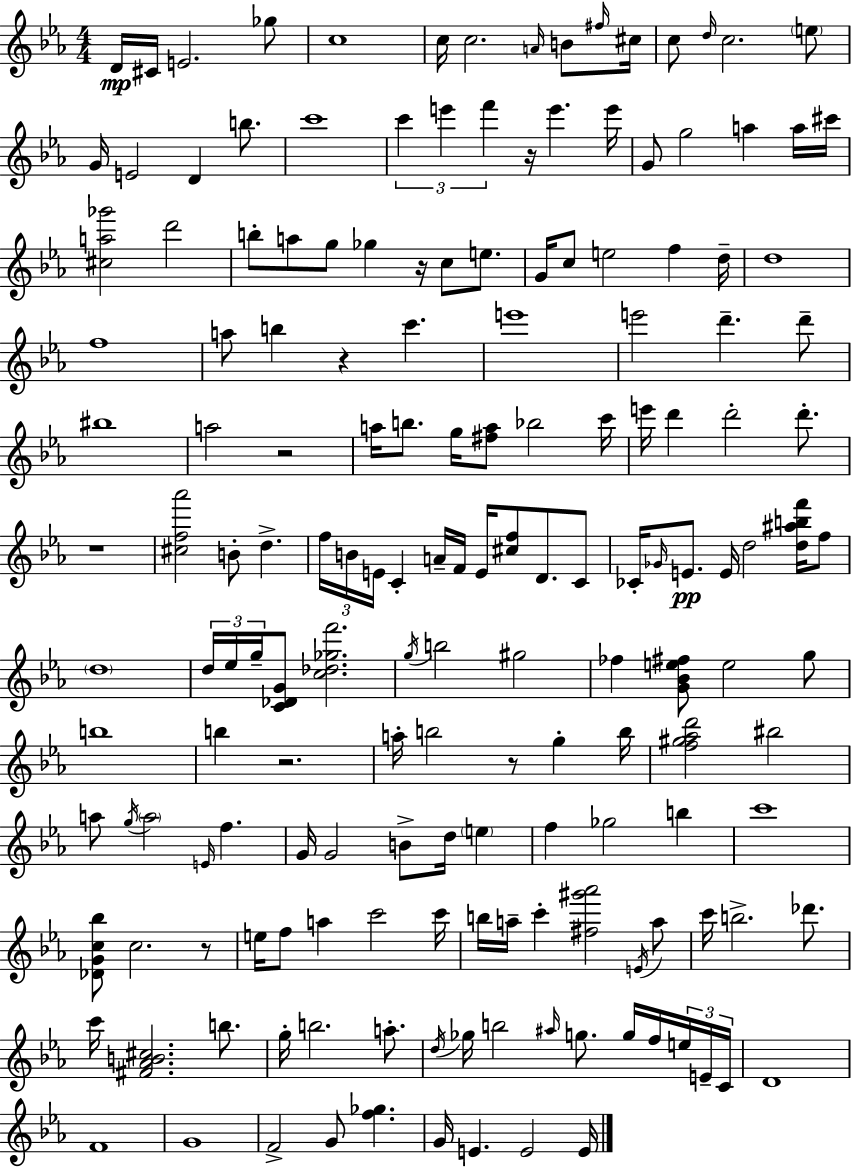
D4/s C#4/s E4/h. Gb5/e C5/w C5/s C5/h. {A4/s} B4/e {F#5/s} C#5/s C5/e {D5/s} C5/h. E5/e G4/s E4/h D4/q B5/e. C6/w 3(C6/q E6/q F6/q) R/s E6/q. E6/s G4/e G5/h A5/q A5/s C#6/s [C#5,A5,Gb6]/h D6/h B5/e A5/e G5/e Gb5/q R/s C5/e E5/e. G4/s C5/e E5/h F5/q D5/s D5/w F5/w A5/e B5/q R/q C6/q. E6/w E6/h D6/q. D6/e B#5/w A5/h R/h A5/s B5/e. G5/s [F#5,A5]/e Bb5/h C6/s E6/s D6/q D6/h D6/e. R/w [C#5,F5,Ab6]/h B4/e D5/q. 3(F5/s B4/s E4/s) C4/q A4/s F4/s E4/s [C#5,F5]/e D4/e. C4/e Cb4/s {Gb4/s} E4/e. E4/s D5/h [D5,A#5,B5,F6]/s F5/e D5/w 3(D5/s Eb5/s G5/s) [C4,Db4,G4]/e [C5,Db5,Gb5,F6]/h. {G5/s} B5/h G#5/h Fb5/q [G4,Bb4,E5,F#5]/e E5/h G5/e B5/w B5/q R/h. A5/s B5/h R/e G5/q B5/s [F5,G#5,Ab5,D6]/h B#5/h A5/e {G5/s} A5/h {E4/s} F5/q. G4/s G4/h B4/e D5/s E5/q F5/q Gb5/h B5/q C6/w [Db4,G4,C5,Bb5]/e C5/h. R/e E5/s F5/e A5/q C6/h C6/s B5/s A5/s C6/q [F#5,G#6,Ab6]/h {E4/s} A5/e C6/s B5/h. Db6/e. C6/s [F#4,Ab4,B4,C#5]/h. B5/e. G5/s B5/h. A5/e. {D5/s} Gb5/s B5/h {A#5/s} G5/e. G5/s F5/s 3(E5/s E4/s C4/s) D4/w F4/w G4/w F4/h G4/e [F5,Gb5]/q. G4/s E4/q. E4/h E4/s